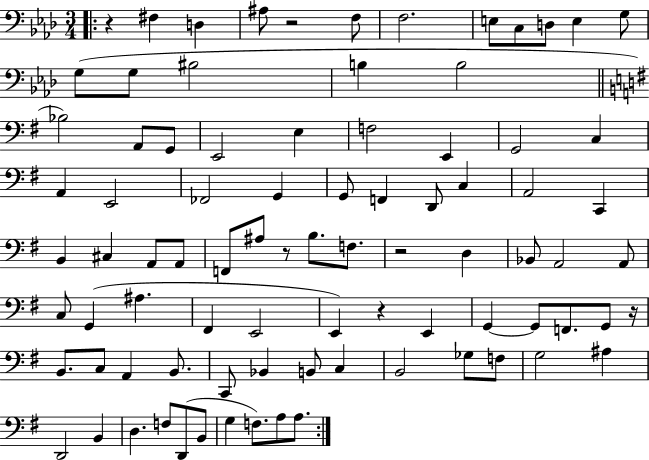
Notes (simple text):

R/q F#3/q D3/q A#3/e R/h F3/e F3/h. E3/e C3/e D3/e E3/q G3/e G3/e G3/e B#3/h B3/q B3/h Bb3/h A2/e G2/e E2/h E3/q F3/h E2/q G2/h C3/q A2/q E2/h Fb2/h G2/q G2/e F2/q D2/e C3/q A2/h C2/q B2/q C#3/q A2/e A2/e F2/e A#3/e R/e B3/e. F3/e. R/h D3/q Bb2/e A2/h A2/e C3/e G2/q A#3/q. F#2/q E2/h E2/q R/q E2/q G2/q G2/e F2/e. G2/e R/s B2/e. C3/e A2/q B2/e. C2/e Bb2/q B2/e C3/q B2/h Gb3/e F3/e G3/h A#3/q D2/h B2/q D3/q. F3/e D2/e B2/e G3/q F3/e. A3/e A3/e.